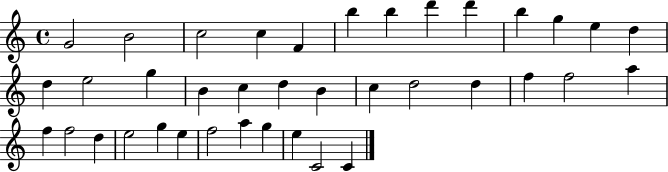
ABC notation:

X:1
T:
M:C
L:1/8
K:C
G4 B4 | c4 c2 F2 | b2 b2 d'2 d'2 | b2 g2 e2 d2 |
d2 e4 g2 | B2 c2 d2 B2 | c2 d4 d2 | f2 f4 a2 |
f2 f4 d2 | e4 g2 e2 | f4 a2 g2 | e2 C4 C2 |]